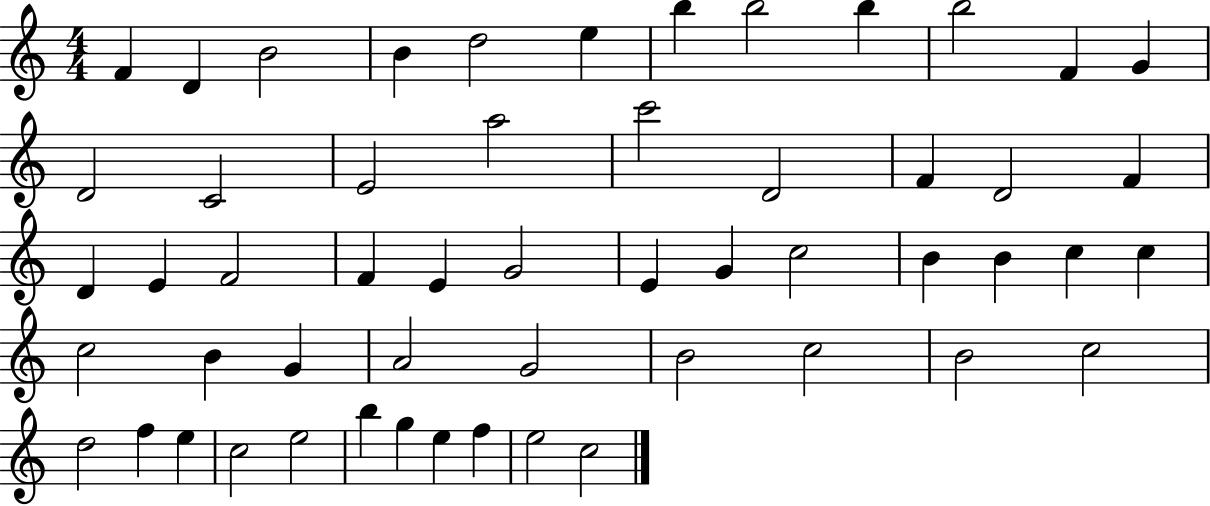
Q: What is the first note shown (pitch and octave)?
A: F4